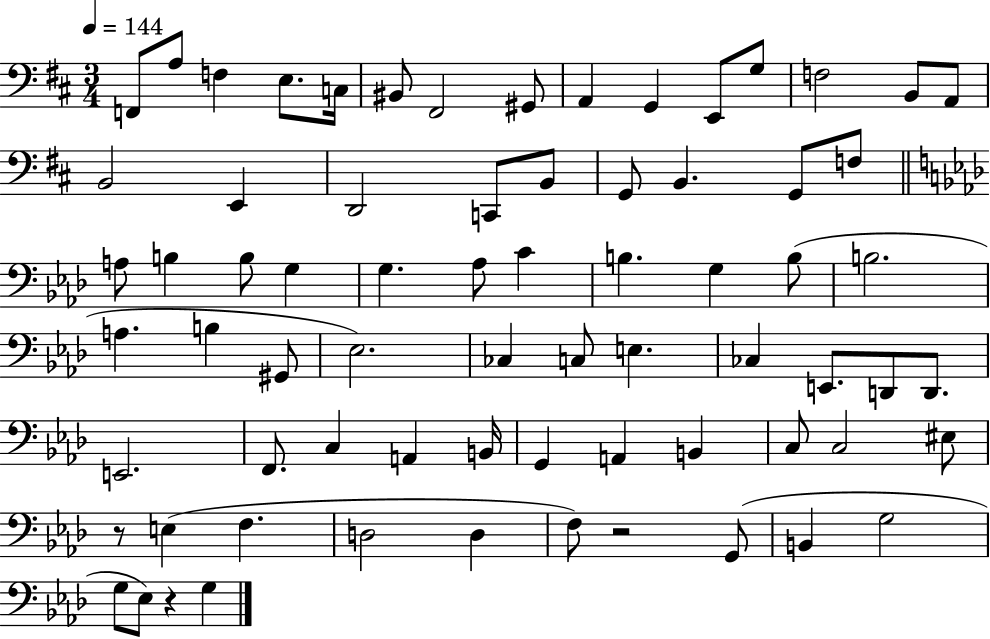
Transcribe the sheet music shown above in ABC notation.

X:1
T:
M:3/4
L:1/8
Q:1/4=144
K:D clef=bass
=F,, A, =F,2 E,3/2 =C,/2 | ^B,, F,,4 ^G,, | A,,2 G,,2 E,, G, | =F,4 B,, A,, |
B,,4 E,,2 | D,,4 =C,, B,, | G,, B,,3 G,, =F, ||
K:Ab clef=bass
=A, =B,2 =B, G,2 | G,3 A, C2 | =B,3 G,2 (=B, | =B,6 |
=A,3 =B,2 ^G,, | E,6) | _C,2 =C, =E,3 | _C,2 =E,,3/2 =D,, =D,,3/2 |
=E,,6 | F,,3/2 C,2 =A,,2 =B,,/2 | G,,2 =A,,2 =B,,2 | C, C,4 ^E, |
z (=E,2 F,3 | =D,4 =D,2 | F,) z4 (G,, | =B,,2 G,4 |
G, E,) z2 G,2 |]